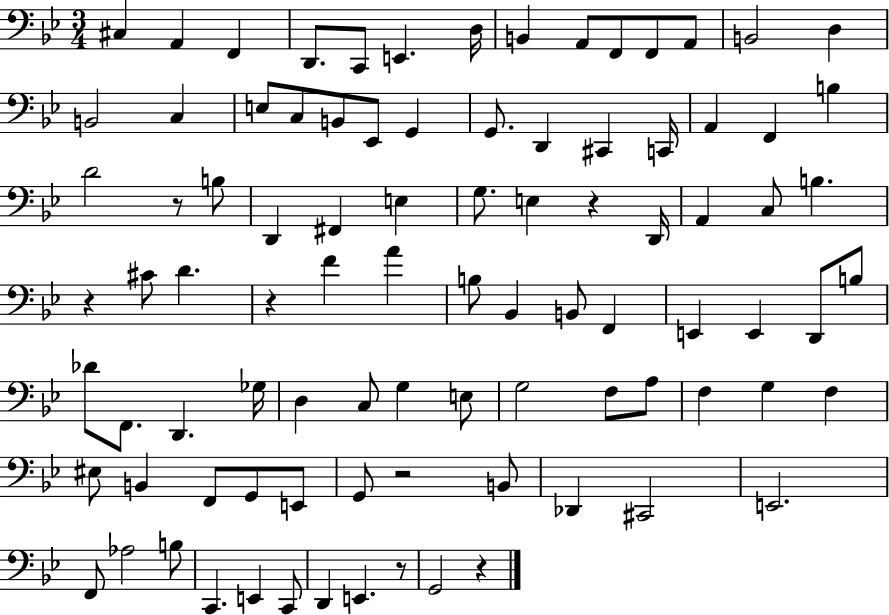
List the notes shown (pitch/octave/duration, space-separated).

C#3/q A2/q F2/q D2/e. C2/e E2/q. D3/s B2/q A2/e F2/e F2/e A2/e B2/h D3/q B2/h C3/q E3/e C3/e B2/e Eb2/e G2/q G2/e. D2/q C#2/q C2/s A2/q F2/q B3/q D4/h R/e B3/e D2/q F#2/q E3/q G3/e. E3/q R/q D2/s A2/q C3/e B3/q. R/q C#4/e D4/q. R/q F4/q A4/q B3/e Bb2/q B2/e F2/q E2/q E2/q D2/e B3/e Db4/e F2/e. D2/q. Gb3/s D3/q C3/e G3/q E3/e G3/h F3/e A3/e F3/q G3/q F3/q E#3/e B2/q F2/e G2/e E2/e G2/e R/h B2/e Db2/q C#2/h E2/h. F2/e Ab3/h B3/e C2/q. E2/q C2/e D2/q E2/q. R/e G2/h R/q